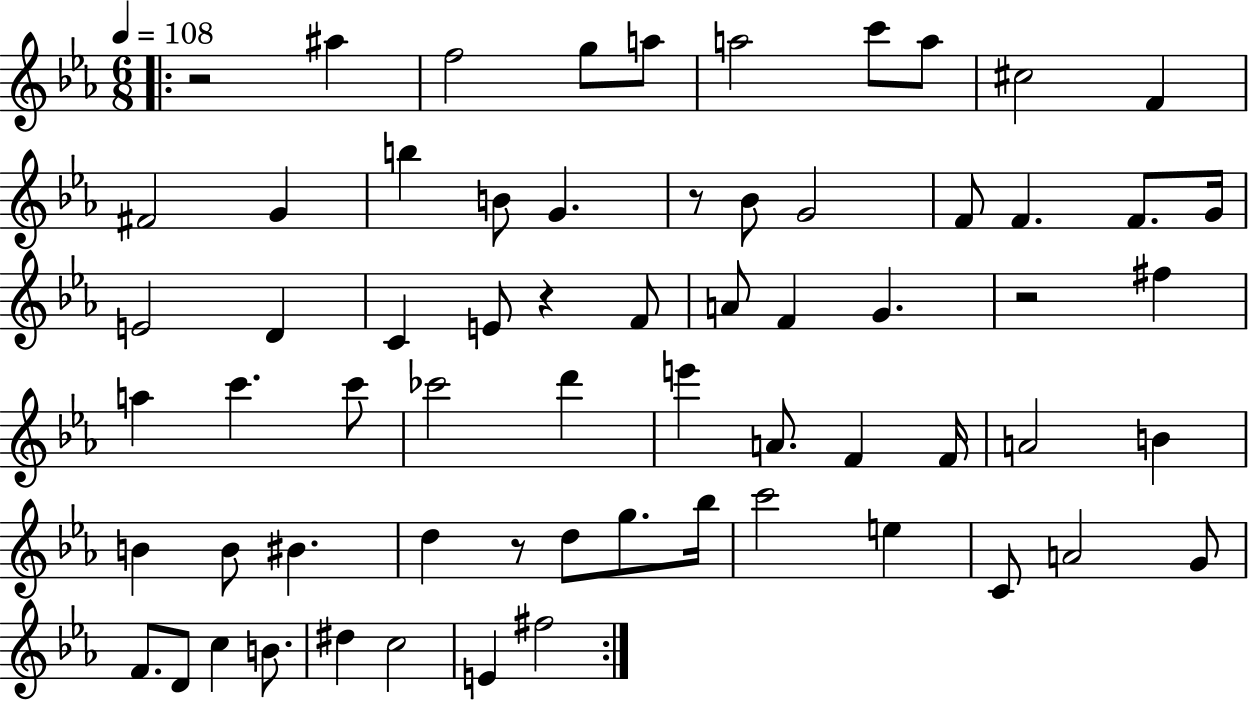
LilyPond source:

{
  \clef treble
  \numericTimeSignature
  \time 6/8
  \key ees \major
  \tempo 4 = 108
  \repeat volta 2 { \bar ".|:" r2 ais''4 | f''2 g''8 a''8 | a''2 c'''8 a''8 | cis''2 f'4 | \break fis'2 g'4 | b''4 b'8 g'4. | r8 bes'8 g'2 | f'8 f'4. f'8. g'16 | \break e'2 d'4 | c'4 e'8 r4 f'8 | a'8 f'4 g'4. | r2 fis''4 | \break a''4 c'''4. c'''8 | ces'''2 d'''4 | e'''4 a'8. f'4 f'16 | a'2 b'4 | \break b'4 b'8 bis'4. | d''4 r8 d''8 g''8. bes''16 | c'''2 e''4 | c'8 a'2 g'8 | \break f'8. d'8 c''4 b'8. | dis''4 c''2 | e'4 fis''2 | }
}